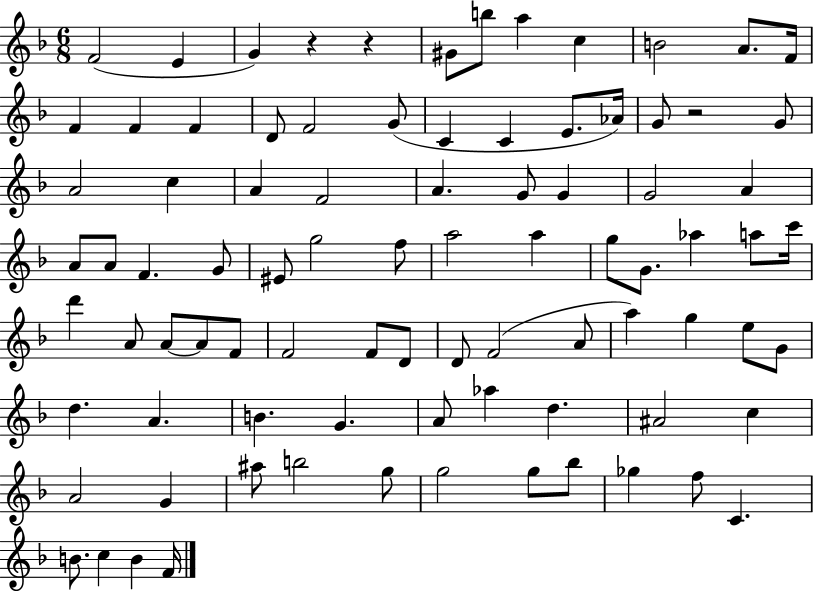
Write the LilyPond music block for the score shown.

{
  \clef treble
  \numericTimeSignature
  \time 6/8
  \key f \major
  f'2( e'4 | g'4) r4 r4 | gis'8 b''8 a''4 c''4 | b'2 a'8. f'16 | \break f'4 f'4 f'4 | d'8 f'2 g'8( | c'4 c'4 e'8. aes'16) | g'8 r2 g'8 | \break a'2 c''4 | a'4 f'2 | a'4. g'8 g'4 | g'2 a'4 | \break a'8 a'8 f'4. g'8 | eis'8 g''2 f''8 | a''2 a''4 | g''8 g'8. aes''4 a''8 c'''16 | \break d'''4 a'8 a'8~ a'8 f'8 | f'2 f'8 d'8 | d'8 f'2( a'8 | a''4) g''4 e''8 g'8 | \break d''4. a'4. | b'4. g'4. | a'8 aes''4 d''4. | ais'2 c''4 | \break a'2 g'4 | ais''8 b''2 g''8 | g''2 g''8 bes''8 | ges''4 f''8 c'4. | \break b'8. c''4 b'4 f'16 | \bar "|."
}